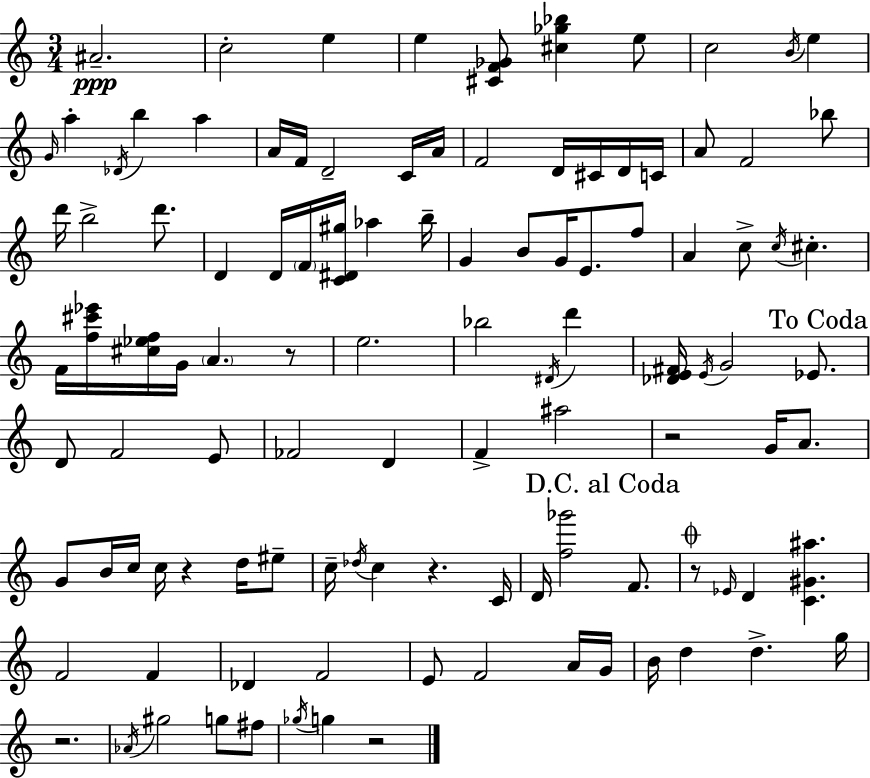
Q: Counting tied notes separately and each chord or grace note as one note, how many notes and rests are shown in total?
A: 109